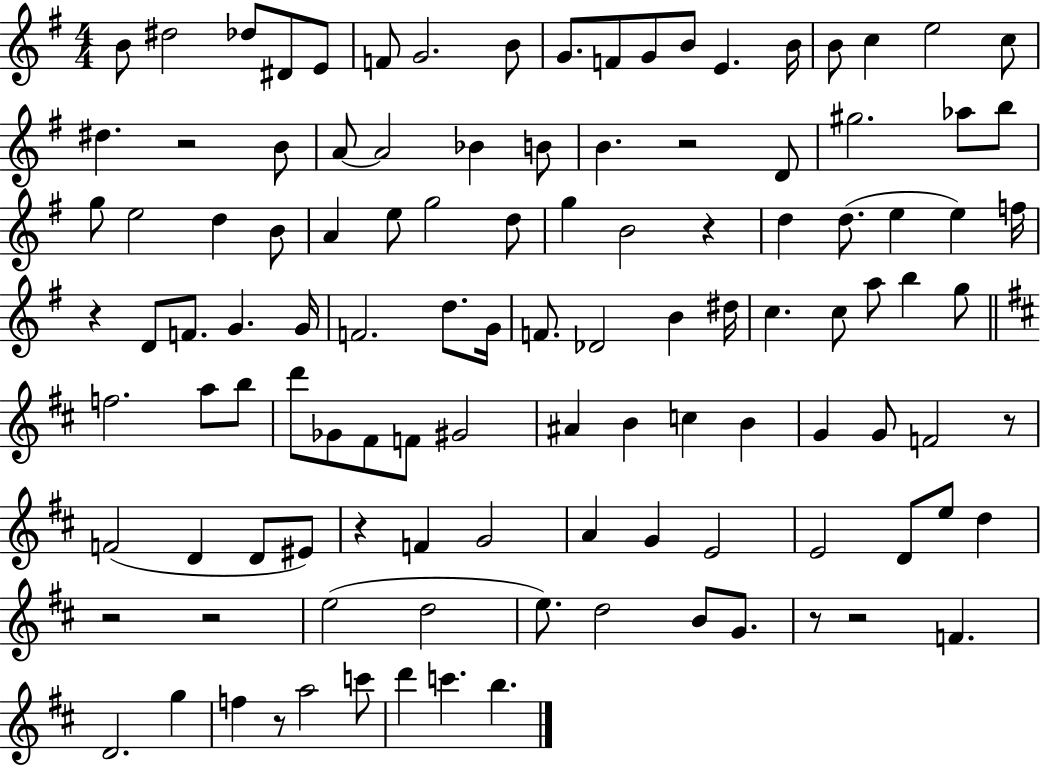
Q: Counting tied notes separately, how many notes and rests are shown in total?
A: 114